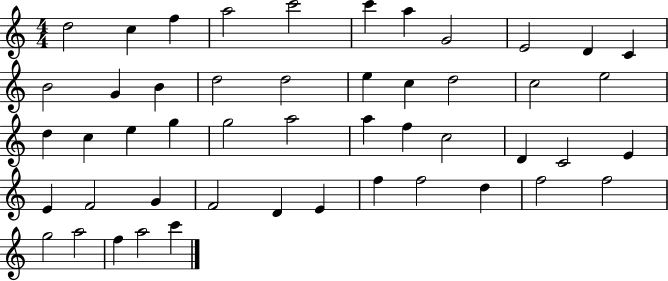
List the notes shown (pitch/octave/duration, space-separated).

D5/h C5/q F5/q A5/h C6/h C6/q A5/q G4/h E4/h D4/q C4/q B4/h G4/q B4/q D5/h D5/h E5/q C5/q D5/h C5/h E5/h D5/q C5/q E5/q G5/q G5/h A5/h A5/q F5/q C5/h D4/q C4/h E4/q E4/q F4/h G4/q F4/h D4/q E4/q F5/q F5/h D5/q F5/h F5/h G5/h A5/h F5/q A5/h C6/q